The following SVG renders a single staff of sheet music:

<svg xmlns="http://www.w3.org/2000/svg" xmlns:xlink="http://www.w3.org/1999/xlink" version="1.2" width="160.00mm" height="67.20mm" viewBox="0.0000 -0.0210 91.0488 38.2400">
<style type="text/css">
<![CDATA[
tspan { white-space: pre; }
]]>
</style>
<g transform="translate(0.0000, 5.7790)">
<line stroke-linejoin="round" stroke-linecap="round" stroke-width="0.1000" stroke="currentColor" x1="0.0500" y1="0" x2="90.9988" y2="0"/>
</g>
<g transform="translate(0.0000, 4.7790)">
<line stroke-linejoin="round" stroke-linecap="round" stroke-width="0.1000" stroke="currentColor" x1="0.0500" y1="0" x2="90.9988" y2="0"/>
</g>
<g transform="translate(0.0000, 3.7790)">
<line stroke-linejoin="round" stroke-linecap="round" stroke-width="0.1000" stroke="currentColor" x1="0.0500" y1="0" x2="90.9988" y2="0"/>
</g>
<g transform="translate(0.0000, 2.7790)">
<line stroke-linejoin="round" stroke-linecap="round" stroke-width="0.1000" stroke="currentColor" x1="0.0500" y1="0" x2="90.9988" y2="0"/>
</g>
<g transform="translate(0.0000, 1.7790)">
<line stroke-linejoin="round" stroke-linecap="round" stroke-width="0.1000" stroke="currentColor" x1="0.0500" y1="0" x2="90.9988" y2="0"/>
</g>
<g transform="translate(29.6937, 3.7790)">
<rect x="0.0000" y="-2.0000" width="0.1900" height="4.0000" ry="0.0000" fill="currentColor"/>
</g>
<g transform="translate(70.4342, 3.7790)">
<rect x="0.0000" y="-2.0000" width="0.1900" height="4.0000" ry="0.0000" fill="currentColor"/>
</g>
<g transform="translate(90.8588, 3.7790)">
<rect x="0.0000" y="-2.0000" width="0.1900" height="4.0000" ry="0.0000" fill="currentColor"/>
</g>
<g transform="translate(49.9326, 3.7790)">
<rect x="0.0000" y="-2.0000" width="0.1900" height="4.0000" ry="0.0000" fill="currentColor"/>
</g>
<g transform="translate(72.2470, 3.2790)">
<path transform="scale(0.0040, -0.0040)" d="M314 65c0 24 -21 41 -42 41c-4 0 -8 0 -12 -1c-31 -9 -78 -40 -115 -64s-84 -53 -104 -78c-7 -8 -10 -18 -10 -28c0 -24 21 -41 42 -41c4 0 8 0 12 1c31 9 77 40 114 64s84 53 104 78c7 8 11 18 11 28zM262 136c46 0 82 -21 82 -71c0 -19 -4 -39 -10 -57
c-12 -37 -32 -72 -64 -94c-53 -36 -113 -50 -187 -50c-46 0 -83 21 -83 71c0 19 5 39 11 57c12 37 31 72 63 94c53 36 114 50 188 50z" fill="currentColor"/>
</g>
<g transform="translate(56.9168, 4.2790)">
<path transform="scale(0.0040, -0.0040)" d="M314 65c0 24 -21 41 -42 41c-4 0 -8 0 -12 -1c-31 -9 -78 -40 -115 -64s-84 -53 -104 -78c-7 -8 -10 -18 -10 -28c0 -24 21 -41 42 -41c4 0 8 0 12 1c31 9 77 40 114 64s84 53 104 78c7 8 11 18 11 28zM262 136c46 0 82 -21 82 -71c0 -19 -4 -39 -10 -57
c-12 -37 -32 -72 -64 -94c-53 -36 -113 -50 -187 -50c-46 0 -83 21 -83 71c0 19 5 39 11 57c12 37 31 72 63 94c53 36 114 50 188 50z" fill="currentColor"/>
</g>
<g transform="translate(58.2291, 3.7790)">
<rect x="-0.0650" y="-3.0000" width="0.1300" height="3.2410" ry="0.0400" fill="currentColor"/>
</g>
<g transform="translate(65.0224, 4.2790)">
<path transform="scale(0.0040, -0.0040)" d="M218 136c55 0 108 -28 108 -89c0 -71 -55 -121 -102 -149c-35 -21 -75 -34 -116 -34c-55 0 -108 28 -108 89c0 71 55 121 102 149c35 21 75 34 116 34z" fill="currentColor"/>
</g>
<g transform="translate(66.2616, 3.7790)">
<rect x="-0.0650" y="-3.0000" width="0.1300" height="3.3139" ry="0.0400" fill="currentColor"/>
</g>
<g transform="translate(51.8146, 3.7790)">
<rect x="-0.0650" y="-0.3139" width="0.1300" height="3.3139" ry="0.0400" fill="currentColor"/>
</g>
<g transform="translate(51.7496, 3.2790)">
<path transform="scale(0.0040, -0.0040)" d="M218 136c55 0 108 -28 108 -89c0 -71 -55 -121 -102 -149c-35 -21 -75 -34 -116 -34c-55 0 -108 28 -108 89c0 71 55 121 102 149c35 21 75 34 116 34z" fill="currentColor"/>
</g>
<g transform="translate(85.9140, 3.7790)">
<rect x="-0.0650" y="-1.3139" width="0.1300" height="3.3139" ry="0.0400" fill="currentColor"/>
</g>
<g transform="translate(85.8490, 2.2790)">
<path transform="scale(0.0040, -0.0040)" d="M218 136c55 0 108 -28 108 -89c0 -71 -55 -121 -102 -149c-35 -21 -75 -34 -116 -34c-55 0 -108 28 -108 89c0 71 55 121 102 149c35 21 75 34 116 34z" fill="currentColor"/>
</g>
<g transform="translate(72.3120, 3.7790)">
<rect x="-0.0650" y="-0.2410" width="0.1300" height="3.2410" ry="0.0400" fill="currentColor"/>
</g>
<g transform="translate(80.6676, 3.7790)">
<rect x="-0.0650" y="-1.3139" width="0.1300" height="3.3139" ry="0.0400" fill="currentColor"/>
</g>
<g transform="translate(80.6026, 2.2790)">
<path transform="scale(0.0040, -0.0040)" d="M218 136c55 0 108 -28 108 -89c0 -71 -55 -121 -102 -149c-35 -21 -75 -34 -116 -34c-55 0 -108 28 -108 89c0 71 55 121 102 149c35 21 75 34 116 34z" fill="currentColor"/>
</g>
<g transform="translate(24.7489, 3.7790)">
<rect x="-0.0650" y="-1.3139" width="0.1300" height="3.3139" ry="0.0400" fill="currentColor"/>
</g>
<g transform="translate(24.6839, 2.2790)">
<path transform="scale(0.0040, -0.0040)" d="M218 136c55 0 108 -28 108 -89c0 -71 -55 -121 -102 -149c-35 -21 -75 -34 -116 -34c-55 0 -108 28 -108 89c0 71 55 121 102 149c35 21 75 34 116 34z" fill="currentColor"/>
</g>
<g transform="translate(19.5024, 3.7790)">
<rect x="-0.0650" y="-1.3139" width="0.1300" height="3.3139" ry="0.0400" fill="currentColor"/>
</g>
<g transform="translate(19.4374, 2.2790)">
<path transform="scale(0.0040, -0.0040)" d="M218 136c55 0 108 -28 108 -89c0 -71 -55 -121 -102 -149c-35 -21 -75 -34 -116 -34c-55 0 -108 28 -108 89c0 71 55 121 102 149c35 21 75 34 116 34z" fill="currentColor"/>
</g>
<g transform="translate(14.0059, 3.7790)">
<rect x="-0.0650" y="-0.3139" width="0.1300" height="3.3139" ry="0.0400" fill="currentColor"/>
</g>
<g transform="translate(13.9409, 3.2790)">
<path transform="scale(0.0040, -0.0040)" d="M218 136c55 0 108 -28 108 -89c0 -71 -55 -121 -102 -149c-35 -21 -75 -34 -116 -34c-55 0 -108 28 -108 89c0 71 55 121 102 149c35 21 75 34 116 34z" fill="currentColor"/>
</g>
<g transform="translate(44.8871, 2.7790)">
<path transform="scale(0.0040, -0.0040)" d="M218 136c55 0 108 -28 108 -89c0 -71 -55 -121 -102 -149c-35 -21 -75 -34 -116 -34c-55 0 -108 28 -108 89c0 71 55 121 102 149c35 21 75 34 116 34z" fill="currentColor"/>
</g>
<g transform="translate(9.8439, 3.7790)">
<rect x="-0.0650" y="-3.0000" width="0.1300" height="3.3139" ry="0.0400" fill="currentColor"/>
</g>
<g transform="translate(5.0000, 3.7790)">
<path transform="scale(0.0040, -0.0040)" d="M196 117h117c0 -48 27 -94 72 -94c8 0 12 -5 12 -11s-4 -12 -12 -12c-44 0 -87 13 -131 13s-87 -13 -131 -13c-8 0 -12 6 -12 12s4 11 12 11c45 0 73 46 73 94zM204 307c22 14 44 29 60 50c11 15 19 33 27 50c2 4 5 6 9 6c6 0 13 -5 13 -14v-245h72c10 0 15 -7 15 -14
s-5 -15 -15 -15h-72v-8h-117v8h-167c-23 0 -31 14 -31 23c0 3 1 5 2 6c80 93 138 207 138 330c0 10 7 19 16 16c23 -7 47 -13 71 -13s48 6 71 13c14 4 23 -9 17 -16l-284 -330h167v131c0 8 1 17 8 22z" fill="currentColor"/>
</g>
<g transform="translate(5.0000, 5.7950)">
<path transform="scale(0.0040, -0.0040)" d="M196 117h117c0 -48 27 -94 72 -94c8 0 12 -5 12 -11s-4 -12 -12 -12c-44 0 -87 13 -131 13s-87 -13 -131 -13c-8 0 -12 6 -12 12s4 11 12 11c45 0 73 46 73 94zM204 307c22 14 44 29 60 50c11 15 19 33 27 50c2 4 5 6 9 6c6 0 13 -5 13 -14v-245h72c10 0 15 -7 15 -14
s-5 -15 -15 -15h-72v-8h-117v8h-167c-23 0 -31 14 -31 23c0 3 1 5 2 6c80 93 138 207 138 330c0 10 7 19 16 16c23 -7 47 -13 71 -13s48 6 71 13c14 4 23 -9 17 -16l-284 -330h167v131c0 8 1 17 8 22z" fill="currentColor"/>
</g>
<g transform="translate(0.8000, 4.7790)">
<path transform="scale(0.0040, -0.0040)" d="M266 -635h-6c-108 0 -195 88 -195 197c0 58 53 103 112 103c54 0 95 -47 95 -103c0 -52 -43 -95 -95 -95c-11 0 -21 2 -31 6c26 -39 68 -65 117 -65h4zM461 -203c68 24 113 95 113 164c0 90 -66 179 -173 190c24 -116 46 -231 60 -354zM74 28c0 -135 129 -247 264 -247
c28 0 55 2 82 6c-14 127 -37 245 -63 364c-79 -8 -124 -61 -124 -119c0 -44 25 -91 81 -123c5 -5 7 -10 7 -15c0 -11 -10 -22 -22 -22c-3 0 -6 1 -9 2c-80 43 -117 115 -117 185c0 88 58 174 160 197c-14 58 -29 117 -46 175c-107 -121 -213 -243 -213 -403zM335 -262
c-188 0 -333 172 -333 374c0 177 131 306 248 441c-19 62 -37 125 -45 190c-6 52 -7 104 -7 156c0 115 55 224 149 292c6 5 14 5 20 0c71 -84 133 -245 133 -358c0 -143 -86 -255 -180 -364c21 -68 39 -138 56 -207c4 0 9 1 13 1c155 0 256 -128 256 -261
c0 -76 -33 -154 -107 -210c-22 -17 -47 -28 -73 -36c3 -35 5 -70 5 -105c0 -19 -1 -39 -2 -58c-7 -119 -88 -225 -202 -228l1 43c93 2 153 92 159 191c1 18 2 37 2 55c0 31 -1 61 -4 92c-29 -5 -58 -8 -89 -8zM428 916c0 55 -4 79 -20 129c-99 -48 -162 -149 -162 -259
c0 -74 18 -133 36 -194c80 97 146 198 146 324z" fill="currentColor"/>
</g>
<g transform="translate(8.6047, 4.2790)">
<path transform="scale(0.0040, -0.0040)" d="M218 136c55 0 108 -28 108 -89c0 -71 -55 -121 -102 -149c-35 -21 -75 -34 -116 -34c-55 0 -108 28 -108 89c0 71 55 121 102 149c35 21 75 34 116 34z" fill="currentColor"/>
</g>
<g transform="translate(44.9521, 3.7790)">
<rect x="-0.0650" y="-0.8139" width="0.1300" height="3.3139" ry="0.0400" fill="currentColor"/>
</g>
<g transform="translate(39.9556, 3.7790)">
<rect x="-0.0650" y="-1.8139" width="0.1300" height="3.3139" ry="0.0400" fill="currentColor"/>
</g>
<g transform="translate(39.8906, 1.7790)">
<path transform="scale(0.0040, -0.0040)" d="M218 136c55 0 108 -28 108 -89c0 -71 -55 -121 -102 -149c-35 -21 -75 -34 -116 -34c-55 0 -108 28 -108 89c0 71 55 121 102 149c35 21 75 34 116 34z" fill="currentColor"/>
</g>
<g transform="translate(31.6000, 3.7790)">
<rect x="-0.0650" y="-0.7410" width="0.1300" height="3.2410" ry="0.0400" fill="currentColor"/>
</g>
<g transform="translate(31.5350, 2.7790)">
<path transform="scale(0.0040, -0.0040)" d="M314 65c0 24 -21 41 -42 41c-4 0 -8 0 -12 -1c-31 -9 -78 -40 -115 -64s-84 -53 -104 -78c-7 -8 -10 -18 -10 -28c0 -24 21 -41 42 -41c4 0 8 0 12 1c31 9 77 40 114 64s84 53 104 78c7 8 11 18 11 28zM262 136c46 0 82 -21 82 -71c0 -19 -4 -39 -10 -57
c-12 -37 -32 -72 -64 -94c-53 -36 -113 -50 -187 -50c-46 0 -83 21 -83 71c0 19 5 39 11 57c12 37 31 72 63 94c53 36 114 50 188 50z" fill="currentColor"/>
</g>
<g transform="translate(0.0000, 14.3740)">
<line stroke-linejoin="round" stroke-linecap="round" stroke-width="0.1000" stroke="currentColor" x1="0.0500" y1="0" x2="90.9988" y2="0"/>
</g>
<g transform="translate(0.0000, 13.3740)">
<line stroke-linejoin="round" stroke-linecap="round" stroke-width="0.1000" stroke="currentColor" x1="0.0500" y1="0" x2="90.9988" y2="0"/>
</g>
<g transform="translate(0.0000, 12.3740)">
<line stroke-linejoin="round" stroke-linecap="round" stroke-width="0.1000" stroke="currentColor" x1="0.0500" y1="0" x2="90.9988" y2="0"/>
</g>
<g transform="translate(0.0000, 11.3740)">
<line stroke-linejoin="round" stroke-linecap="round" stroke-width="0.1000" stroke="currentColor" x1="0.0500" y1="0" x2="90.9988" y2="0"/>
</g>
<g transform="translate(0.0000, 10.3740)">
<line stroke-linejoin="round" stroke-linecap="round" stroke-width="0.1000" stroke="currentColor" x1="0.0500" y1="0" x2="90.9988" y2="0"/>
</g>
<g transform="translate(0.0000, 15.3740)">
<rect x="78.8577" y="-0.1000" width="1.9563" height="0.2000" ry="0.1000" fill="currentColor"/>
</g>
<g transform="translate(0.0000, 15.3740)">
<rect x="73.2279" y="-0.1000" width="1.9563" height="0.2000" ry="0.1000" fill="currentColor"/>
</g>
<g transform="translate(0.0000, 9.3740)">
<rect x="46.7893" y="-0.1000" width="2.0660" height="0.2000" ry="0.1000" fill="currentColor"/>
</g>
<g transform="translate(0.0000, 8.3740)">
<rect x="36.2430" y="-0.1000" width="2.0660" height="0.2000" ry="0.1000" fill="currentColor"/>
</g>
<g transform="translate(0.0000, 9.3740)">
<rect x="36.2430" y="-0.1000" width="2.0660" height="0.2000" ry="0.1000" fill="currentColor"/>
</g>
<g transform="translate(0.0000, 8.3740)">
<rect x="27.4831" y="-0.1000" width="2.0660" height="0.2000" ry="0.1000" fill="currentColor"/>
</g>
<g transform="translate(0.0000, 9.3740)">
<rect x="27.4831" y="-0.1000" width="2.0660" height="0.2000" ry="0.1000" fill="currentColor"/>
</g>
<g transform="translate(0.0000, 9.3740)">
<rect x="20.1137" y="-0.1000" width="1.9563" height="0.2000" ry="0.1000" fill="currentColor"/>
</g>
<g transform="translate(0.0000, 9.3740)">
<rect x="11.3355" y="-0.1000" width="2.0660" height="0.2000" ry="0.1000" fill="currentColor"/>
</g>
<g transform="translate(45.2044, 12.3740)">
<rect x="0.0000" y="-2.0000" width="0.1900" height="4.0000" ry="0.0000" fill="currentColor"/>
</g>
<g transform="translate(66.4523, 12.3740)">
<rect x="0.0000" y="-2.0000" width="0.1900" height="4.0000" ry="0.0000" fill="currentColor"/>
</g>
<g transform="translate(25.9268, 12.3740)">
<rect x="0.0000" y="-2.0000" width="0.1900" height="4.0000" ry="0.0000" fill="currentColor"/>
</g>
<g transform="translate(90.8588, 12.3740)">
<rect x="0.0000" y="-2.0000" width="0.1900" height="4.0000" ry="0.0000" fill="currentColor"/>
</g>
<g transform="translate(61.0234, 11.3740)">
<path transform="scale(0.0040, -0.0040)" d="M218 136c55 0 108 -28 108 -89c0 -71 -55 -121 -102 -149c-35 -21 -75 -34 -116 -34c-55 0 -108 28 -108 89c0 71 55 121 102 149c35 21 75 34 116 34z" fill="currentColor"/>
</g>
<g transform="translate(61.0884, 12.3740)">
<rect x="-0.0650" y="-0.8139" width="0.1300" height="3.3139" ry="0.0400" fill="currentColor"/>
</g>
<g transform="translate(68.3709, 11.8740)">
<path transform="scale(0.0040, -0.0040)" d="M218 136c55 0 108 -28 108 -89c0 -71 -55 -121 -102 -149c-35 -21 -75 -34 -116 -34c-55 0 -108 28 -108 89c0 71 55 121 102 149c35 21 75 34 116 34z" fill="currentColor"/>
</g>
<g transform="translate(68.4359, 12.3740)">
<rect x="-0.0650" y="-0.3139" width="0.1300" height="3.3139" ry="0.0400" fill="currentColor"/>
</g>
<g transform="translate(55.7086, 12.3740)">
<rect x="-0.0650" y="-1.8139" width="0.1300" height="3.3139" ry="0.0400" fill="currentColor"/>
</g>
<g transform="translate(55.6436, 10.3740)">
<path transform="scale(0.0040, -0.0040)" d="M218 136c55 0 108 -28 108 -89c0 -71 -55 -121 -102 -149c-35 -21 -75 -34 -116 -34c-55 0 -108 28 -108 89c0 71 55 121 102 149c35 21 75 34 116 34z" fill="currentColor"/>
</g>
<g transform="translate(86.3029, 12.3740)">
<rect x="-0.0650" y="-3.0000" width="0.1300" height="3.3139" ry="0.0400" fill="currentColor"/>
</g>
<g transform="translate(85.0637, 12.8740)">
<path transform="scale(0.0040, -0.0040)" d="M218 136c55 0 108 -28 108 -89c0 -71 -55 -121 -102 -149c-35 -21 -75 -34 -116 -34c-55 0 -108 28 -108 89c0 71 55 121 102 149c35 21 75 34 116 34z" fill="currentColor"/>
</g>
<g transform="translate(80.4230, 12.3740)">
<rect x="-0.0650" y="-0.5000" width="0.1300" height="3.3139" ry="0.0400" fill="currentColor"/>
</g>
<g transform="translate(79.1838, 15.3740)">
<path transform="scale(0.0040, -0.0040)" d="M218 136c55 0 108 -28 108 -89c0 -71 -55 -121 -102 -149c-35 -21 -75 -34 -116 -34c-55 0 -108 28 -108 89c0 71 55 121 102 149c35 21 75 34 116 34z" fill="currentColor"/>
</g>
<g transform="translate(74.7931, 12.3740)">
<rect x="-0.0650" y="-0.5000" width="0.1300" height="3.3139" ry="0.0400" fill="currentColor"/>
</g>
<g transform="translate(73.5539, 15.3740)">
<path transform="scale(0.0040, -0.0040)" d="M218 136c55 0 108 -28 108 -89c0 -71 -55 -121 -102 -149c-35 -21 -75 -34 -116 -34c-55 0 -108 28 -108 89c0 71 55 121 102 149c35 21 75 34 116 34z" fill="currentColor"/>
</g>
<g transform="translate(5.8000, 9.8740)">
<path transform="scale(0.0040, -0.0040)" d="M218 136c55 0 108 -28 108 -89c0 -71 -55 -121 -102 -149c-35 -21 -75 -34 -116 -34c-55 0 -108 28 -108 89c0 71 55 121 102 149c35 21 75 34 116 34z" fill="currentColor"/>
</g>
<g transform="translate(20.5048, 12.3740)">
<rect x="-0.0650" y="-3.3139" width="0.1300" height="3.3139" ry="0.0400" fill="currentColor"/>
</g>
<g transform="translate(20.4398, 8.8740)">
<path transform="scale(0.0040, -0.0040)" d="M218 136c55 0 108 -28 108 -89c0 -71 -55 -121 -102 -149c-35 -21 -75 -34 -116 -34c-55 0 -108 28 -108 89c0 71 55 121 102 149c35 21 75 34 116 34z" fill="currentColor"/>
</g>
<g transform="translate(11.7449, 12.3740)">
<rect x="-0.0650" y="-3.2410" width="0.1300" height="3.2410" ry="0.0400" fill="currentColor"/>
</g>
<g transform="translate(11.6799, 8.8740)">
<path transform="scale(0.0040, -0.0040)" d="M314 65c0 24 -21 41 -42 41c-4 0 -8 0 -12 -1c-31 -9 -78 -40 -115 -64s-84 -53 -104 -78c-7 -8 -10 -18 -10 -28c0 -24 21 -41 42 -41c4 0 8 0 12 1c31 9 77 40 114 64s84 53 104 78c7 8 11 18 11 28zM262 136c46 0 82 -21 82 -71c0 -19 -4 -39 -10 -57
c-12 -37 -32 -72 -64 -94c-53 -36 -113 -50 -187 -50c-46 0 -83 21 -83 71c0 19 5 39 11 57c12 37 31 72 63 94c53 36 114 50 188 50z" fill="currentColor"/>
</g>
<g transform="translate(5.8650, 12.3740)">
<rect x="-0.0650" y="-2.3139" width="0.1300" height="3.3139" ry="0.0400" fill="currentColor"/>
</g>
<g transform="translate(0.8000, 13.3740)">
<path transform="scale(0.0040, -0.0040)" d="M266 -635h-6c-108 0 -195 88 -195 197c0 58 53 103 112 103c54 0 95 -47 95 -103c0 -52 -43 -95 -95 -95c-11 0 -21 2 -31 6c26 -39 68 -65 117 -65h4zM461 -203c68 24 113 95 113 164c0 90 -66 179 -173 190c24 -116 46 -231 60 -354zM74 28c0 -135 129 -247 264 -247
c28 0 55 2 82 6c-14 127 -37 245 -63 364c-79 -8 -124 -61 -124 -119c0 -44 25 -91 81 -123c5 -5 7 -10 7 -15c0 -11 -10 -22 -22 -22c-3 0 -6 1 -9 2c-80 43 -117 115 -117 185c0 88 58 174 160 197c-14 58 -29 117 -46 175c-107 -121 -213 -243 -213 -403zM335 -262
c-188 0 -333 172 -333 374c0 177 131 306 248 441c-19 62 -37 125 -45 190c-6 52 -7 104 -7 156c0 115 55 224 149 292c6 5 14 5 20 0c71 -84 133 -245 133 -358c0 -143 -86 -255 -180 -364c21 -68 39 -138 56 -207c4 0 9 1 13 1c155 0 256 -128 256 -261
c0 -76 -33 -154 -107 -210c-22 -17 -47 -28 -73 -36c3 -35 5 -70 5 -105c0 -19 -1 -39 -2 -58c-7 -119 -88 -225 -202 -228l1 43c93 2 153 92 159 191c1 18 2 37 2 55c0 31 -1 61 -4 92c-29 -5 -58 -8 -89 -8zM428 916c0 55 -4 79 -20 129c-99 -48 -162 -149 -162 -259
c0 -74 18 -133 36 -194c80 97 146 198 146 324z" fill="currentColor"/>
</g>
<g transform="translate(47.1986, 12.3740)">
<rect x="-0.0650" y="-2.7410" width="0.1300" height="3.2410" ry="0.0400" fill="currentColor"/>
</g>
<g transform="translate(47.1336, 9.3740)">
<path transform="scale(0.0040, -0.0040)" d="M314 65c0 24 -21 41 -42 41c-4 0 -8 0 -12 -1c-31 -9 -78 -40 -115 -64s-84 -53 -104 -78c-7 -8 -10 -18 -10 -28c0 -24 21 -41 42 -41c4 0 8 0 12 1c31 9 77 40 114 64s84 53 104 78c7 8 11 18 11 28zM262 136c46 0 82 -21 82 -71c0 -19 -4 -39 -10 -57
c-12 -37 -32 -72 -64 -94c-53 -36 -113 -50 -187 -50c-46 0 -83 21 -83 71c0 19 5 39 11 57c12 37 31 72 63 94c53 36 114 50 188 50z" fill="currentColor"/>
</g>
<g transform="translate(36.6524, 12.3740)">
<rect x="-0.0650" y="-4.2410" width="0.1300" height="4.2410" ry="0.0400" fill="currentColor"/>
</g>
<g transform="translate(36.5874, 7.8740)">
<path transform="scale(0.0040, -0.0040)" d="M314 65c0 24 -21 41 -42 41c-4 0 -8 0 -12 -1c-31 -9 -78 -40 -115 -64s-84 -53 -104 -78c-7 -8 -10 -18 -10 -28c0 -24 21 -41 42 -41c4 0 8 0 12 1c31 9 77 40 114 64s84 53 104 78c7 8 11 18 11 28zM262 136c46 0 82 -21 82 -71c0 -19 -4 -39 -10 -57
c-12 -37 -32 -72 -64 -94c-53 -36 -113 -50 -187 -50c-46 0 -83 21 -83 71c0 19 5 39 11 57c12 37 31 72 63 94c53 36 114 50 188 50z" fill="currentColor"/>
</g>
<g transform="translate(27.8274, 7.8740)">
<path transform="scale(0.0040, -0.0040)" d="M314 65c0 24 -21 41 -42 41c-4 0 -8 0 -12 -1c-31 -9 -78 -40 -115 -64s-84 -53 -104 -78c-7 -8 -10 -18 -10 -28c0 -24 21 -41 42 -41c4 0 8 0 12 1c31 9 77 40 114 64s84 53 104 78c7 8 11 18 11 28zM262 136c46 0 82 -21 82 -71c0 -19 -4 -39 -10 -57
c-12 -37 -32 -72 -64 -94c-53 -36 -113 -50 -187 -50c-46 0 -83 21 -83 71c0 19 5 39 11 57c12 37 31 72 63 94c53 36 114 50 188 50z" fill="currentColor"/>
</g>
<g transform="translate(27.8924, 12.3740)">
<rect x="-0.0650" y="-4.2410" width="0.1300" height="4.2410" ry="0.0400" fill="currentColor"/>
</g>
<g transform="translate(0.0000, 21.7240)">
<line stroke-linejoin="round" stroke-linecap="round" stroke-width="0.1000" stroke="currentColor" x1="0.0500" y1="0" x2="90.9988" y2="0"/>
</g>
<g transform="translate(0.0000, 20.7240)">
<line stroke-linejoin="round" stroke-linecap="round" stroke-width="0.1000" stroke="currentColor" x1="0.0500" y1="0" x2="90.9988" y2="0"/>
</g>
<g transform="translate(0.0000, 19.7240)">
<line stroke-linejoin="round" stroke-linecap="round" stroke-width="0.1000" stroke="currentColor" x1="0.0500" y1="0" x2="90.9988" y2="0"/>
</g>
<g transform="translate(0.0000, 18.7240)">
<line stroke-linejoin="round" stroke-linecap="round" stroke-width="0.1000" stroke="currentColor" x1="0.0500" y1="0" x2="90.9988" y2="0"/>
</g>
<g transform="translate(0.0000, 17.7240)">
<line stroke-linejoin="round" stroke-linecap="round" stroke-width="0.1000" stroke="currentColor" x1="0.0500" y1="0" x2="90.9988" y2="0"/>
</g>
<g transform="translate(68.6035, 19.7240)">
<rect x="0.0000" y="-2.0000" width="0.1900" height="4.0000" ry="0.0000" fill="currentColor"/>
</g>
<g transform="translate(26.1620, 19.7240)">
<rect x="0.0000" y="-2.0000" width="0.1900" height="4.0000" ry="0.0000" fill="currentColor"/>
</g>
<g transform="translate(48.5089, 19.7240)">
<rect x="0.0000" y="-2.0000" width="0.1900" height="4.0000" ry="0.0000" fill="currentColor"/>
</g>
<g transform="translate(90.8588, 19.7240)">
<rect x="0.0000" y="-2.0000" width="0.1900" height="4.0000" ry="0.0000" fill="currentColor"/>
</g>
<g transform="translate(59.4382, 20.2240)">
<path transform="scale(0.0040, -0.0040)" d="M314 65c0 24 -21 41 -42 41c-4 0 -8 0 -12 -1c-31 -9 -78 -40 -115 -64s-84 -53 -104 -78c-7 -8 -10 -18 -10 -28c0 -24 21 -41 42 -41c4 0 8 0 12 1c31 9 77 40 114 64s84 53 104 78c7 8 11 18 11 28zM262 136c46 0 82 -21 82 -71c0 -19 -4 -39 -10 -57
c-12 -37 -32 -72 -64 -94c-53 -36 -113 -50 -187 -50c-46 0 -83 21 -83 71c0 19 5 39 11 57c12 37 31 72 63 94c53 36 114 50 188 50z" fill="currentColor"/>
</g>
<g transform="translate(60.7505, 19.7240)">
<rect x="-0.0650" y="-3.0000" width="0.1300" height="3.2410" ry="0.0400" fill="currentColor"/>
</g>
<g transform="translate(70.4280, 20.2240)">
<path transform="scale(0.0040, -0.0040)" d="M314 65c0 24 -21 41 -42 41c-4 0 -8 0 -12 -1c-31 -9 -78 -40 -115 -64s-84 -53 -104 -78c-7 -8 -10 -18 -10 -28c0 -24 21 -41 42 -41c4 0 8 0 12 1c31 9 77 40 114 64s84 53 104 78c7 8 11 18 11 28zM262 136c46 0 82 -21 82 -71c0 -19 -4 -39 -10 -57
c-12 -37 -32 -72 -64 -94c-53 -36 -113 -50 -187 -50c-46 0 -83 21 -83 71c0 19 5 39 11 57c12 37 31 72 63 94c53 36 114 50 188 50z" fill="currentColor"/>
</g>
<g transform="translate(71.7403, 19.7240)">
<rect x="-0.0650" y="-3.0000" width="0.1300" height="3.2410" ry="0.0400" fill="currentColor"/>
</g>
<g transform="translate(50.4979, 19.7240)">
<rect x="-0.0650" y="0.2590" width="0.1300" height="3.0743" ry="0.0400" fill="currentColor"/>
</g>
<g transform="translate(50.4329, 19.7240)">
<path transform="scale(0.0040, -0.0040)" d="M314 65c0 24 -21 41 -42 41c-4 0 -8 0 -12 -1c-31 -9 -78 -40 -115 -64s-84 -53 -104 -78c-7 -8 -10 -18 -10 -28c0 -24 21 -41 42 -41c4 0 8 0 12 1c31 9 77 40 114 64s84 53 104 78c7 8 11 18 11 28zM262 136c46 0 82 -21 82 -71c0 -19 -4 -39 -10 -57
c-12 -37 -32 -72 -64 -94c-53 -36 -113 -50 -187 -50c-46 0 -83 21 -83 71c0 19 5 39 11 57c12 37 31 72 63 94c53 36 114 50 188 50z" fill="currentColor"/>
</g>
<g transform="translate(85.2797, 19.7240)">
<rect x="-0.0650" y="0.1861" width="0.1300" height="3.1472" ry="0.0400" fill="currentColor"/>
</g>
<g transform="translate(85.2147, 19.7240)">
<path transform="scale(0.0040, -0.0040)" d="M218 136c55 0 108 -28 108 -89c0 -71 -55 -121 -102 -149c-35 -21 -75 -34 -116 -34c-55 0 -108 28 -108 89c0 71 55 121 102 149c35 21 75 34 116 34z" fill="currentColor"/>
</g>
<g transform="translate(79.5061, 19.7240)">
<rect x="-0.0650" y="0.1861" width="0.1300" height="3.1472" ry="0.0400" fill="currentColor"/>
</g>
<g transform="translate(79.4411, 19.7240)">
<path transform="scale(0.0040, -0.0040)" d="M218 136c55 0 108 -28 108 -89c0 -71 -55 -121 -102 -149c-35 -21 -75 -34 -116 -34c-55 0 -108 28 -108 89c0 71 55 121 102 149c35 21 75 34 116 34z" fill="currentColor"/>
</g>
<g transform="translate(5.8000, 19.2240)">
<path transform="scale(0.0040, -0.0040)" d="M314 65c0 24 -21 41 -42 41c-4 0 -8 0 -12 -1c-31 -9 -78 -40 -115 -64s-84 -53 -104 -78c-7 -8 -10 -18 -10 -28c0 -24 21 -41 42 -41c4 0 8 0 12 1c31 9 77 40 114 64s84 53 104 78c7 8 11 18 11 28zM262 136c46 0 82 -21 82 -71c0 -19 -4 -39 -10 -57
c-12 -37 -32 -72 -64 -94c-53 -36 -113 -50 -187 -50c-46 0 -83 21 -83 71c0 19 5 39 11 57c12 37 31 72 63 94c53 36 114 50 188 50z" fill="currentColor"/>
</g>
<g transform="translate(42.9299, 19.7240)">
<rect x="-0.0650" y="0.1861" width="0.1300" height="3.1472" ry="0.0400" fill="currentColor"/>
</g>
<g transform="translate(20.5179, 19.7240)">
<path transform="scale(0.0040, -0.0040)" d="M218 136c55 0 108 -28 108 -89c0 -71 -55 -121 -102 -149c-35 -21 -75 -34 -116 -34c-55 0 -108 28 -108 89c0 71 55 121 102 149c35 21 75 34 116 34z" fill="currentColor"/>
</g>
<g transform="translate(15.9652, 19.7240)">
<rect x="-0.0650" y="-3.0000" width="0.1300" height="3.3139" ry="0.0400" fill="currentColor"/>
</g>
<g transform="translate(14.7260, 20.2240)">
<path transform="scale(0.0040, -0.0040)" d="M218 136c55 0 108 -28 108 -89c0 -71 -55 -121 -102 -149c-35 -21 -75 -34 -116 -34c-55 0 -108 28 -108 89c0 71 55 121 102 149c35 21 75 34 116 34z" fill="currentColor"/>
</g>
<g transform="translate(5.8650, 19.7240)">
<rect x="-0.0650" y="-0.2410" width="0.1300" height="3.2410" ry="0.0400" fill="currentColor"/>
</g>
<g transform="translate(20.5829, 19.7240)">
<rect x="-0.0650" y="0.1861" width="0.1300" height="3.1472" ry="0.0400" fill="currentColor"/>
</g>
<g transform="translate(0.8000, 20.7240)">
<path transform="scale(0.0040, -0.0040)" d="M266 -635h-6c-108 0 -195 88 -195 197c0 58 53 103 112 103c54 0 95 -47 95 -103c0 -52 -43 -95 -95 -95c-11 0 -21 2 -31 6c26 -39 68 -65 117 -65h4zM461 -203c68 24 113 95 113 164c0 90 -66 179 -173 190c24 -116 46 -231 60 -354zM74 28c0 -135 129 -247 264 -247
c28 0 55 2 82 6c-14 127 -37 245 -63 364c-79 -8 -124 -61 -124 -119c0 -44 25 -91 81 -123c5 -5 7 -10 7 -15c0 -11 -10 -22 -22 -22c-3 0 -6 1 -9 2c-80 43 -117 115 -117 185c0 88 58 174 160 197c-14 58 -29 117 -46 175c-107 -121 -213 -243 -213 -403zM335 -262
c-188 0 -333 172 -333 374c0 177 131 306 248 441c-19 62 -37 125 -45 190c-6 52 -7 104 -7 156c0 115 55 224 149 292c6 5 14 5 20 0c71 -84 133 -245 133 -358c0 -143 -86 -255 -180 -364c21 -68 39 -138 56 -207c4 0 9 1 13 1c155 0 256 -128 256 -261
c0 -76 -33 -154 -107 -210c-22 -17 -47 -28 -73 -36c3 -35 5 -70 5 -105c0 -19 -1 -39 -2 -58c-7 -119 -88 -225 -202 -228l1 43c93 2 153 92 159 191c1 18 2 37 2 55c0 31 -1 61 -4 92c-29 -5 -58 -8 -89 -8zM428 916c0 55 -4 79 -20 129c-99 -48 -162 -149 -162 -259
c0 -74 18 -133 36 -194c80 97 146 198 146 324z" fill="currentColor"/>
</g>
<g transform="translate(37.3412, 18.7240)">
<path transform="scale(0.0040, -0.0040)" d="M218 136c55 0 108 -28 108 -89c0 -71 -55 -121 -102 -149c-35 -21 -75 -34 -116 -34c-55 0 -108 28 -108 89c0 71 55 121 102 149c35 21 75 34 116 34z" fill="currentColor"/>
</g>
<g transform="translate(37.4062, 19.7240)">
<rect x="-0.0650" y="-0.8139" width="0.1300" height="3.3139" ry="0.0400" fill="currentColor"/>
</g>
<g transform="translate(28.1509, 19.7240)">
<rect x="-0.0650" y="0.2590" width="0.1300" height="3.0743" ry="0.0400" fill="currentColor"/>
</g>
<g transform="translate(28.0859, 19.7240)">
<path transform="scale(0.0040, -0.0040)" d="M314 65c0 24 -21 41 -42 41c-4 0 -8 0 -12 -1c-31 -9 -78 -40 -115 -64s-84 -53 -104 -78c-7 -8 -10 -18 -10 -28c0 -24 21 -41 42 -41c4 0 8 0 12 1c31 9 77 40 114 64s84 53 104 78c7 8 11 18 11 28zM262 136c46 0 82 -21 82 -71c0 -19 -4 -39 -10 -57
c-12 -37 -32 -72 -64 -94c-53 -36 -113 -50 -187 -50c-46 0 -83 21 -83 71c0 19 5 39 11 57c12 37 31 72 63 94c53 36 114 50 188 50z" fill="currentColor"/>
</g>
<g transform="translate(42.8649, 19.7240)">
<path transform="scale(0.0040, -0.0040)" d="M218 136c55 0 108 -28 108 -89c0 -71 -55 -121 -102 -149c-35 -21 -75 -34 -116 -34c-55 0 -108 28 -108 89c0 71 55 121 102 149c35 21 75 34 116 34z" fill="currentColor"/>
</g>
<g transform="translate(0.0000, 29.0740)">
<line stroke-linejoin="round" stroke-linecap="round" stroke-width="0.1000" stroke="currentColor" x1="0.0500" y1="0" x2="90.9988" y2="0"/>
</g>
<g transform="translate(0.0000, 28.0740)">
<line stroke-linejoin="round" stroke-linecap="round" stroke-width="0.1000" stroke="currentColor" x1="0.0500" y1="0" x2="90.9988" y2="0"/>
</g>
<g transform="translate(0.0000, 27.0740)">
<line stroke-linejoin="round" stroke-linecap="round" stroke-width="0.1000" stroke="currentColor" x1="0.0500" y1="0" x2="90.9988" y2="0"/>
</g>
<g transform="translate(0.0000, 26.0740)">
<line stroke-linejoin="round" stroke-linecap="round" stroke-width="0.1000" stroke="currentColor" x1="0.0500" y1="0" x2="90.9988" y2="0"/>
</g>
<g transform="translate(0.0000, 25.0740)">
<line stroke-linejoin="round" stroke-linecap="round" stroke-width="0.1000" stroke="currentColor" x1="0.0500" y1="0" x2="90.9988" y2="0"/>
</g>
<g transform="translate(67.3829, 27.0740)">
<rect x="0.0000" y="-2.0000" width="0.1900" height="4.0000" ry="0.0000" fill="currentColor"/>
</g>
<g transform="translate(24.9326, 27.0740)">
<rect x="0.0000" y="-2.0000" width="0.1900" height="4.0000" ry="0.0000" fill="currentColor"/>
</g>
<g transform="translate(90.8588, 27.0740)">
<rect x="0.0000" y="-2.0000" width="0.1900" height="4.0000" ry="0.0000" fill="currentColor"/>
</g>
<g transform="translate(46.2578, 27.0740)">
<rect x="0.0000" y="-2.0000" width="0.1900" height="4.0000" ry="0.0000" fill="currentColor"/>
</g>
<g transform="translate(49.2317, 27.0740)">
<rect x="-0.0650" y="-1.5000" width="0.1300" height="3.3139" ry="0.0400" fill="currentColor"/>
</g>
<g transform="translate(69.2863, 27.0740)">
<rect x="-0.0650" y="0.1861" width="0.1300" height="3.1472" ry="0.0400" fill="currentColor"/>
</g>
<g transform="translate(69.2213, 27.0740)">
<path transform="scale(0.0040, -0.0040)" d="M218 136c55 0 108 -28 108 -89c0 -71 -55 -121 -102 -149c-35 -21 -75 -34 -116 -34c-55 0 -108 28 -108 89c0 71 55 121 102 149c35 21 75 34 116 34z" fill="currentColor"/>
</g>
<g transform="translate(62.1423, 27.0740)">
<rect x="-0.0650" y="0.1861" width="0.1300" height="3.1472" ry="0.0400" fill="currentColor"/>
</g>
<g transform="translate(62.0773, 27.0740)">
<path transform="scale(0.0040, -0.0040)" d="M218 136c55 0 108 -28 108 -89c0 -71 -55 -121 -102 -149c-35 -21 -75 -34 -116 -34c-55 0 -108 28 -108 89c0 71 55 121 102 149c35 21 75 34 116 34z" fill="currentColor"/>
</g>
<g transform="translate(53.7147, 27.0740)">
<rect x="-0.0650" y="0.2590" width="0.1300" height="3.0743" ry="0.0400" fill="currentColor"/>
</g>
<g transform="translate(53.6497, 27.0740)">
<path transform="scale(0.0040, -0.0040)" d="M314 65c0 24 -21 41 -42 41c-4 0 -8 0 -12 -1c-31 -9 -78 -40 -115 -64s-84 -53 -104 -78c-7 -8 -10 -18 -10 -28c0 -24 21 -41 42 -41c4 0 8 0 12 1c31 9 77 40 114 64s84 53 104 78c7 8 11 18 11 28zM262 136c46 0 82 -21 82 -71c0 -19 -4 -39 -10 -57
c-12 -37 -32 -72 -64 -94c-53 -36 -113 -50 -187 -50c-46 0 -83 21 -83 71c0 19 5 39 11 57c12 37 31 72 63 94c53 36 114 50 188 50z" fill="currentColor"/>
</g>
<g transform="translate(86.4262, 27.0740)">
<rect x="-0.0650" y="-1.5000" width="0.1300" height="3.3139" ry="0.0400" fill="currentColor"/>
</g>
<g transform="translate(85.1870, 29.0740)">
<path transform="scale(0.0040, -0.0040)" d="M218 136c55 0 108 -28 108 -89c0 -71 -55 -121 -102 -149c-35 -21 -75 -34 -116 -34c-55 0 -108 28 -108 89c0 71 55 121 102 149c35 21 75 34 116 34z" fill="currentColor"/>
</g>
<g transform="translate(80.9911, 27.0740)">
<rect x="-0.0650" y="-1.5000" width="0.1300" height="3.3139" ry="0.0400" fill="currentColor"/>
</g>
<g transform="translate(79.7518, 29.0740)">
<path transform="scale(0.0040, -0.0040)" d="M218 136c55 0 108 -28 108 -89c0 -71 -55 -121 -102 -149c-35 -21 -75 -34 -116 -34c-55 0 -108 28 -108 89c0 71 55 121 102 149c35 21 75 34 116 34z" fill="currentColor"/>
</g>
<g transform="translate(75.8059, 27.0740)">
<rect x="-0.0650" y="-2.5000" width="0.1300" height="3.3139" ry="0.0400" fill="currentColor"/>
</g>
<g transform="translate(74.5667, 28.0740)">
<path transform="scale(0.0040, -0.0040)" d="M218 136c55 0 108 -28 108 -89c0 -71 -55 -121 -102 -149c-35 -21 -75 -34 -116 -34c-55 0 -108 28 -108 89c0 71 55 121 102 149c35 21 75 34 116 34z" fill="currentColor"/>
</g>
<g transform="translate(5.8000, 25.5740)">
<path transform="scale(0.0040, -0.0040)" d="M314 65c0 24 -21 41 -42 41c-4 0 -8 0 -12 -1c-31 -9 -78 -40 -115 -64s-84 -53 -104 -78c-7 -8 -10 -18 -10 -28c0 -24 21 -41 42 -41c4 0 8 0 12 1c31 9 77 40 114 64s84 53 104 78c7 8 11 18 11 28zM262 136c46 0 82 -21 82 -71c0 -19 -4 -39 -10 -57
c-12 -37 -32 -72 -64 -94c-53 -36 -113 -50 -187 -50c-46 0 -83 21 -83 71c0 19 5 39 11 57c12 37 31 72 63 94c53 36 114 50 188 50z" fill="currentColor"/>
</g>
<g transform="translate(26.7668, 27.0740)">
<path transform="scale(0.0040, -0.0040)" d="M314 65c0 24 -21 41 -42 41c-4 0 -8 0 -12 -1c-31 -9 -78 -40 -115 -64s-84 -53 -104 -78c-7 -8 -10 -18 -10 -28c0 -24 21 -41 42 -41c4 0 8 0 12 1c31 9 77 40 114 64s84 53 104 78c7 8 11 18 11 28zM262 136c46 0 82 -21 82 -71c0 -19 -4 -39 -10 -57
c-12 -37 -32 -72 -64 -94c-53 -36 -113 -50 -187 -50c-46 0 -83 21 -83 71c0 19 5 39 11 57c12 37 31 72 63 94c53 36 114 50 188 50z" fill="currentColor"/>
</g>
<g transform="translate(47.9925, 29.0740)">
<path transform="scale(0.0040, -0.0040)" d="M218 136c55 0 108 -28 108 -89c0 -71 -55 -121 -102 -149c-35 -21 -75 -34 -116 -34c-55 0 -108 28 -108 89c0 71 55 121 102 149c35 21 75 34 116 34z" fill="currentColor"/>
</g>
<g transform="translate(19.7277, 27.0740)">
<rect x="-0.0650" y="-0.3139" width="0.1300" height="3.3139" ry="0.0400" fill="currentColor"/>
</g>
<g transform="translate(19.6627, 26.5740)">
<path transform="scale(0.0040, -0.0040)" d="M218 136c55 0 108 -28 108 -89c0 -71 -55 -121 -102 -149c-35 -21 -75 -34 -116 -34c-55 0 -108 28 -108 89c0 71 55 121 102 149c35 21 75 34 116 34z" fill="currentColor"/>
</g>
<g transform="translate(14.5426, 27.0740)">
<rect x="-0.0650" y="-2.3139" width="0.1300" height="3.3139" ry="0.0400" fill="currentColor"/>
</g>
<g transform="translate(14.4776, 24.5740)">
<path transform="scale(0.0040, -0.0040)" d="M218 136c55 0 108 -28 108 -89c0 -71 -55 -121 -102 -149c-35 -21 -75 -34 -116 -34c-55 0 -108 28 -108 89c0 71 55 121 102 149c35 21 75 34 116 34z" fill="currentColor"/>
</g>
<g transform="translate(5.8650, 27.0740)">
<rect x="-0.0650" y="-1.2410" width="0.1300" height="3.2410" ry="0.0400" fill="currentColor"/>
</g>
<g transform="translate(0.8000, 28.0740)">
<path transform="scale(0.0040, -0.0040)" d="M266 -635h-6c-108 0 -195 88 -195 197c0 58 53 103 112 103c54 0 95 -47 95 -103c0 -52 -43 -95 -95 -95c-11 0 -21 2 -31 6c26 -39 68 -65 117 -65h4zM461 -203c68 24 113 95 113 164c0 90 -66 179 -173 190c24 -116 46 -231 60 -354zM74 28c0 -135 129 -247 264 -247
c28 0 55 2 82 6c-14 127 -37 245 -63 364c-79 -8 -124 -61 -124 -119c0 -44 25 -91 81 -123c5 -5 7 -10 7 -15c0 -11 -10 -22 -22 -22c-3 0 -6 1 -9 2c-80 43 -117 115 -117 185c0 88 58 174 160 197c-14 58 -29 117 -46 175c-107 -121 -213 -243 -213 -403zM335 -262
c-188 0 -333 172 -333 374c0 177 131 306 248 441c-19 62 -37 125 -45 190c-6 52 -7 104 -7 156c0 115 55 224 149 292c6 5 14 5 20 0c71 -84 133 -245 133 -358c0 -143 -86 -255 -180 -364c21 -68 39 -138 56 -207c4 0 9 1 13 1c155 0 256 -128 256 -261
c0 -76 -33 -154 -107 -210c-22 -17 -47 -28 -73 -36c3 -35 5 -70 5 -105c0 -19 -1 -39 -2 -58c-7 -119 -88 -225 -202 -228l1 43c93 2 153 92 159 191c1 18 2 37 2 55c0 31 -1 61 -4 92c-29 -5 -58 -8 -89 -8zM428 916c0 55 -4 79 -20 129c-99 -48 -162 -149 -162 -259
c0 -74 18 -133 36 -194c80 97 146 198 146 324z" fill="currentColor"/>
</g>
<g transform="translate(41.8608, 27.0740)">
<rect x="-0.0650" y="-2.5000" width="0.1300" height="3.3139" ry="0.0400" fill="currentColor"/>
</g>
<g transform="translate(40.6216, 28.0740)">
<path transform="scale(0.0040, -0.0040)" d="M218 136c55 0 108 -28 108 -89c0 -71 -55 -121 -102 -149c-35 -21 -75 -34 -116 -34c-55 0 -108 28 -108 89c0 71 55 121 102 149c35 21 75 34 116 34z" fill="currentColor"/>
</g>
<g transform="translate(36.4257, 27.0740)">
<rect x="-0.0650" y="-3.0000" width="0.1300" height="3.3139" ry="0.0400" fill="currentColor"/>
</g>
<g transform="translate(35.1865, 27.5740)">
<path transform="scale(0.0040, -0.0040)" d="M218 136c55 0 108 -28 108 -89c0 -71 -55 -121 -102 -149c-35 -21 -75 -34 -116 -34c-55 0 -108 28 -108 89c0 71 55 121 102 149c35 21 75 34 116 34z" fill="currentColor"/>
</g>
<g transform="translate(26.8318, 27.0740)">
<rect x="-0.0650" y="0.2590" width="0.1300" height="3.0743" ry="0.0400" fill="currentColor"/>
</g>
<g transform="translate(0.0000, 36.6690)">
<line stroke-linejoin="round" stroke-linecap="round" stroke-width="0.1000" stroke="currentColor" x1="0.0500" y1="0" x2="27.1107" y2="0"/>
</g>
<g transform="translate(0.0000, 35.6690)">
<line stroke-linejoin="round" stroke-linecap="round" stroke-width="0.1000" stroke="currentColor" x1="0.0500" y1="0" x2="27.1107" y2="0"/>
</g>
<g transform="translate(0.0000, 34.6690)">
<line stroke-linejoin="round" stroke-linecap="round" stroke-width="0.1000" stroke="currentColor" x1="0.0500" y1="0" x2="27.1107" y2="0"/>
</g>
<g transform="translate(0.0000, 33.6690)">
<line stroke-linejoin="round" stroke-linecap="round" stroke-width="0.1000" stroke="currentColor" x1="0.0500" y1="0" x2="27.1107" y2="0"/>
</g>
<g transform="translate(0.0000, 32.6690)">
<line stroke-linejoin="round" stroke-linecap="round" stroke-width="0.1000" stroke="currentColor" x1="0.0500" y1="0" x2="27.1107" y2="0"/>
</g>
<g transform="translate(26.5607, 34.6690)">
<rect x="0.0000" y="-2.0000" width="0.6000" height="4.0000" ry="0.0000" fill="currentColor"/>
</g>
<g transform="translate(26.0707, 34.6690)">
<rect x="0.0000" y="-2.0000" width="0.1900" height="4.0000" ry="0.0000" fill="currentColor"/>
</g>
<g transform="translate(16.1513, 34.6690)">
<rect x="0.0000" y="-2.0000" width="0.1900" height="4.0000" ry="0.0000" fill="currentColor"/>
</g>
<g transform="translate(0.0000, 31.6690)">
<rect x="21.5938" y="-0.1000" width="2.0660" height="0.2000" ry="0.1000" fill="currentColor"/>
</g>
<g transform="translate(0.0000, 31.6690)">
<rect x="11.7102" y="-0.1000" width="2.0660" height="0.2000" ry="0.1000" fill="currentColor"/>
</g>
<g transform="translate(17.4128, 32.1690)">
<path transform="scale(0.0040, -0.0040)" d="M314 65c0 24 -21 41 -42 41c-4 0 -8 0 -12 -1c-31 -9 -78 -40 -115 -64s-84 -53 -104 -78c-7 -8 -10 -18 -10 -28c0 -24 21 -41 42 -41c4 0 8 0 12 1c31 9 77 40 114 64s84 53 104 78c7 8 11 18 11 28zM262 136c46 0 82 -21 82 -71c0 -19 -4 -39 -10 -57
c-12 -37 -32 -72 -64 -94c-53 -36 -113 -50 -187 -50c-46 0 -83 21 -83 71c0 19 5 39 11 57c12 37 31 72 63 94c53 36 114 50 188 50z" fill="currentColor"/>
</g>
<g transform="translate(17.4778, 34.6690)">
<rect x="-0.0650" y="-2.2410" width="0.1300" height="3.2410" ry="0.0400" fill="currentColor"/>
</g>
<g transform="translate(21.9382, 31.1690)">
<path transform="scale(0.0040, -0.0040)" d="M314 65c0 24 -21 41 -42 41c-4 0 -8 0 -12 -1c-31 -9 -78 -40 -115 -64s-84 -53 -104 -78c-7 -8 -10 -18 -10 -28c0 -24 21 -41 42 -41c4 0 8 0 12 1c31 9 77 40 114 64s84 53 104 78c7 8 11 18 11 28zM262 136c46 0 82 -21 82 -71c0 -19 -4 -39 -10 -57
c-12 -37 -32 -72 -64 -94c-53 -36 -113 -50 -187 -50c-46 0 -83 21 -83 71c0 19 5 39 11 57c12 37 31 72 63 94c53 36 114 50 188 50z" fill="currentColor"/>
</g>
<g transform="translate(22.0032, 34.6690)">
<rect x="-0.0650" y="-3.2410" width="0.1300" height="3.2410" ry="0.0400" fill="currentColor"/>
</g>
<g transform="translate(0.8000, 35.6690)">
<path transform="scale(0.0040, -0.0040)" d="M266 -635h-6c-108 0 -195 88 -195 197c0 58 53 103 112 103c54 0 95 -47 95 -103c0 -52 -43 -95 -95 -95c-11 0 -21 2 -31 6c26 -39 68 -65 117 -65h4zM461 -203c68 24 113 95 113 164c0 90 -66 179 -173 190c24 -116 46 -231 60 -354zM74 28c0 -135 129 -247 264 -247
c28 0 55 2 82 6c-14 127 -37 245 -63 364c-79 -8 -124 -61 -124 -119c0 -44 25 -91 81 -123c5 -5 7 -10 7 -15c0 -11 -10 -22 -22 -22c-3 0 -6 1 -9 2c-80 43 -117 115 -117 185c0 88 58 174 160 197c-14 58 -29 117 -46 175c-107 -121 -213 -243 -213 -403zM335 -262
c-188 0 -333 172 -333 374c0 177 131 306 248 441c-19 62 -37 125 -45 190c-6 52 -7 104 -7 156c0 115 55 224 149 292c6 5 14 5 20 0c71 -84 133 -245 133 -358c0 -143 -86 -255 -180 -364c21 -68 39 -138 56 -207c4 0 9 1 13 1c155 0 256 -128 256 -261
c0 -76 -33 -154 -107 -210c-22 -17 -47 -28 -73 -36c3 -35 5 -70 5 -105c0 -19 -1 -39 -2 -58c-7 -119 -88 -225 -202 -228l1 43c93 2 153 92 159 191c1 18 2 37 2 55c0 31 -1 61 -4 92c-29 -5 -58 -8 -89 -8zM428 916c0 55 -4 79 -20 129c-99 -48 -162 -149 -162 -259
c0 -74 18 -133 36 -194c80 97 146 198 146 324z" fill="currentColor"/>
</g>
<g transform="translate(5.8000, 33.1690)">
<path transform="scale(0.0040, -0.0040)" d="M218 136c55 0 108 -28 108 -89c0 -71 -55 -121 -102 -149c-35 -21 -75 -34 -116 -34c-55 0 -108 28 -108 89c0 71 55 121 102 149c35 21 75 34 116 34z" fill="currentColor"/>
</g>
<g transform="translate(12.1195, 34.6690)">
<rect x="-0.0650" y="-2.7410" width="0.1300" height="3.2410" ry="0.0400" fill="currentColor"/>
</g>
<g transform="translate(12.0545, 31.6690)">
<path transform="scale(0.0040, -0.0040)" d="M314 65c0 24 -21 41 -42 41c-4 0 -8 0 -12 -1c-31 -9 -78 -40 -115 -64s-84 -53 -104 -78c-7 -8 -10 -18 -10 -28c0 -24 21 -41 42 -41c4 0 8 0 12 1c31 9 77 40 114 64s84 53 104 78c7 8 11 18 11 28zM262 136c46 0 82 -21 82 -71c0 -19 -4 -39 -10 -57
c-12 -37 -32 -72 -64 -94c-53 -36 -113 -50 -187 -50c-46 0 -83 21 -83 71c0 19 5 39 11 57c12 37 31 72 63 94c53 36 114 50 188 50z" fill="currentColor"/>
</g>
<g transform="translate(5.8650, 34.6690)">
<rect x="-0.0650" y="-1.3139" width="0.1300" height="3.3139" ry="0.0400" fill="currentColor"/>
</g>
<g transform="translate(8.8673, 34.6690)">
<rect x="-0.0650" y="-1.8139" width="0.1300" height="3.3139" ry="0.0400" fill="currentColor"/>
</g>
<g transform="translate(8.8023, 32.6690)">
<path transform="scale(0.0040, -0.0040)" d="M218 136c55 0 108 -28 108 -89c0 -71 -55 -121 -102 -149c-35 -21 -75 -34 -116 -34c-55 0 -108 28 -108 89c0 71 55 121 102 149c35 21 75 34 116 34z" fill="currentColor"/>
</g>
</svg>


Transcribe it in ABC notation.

X:1
T:
M:4/4
L:1/8
K:C
A2 c2 e2 e2 | d4 f2 d2 | c2 A4 A2 | c4 e2 e2 |
g2 b4 b2 | d'4 d'4 | a4 f2 d2 | c2 C2 C2 A2 |
c4 A2 B2 | B4 d2 B2 | B4 A4 | A4 B2 B2 |
e4 g2 c2 | B4 A2 G2 | E2 B4 B2 | B2 G2 E2 E2 |
e2 f2 a4 | g4 b4 |]